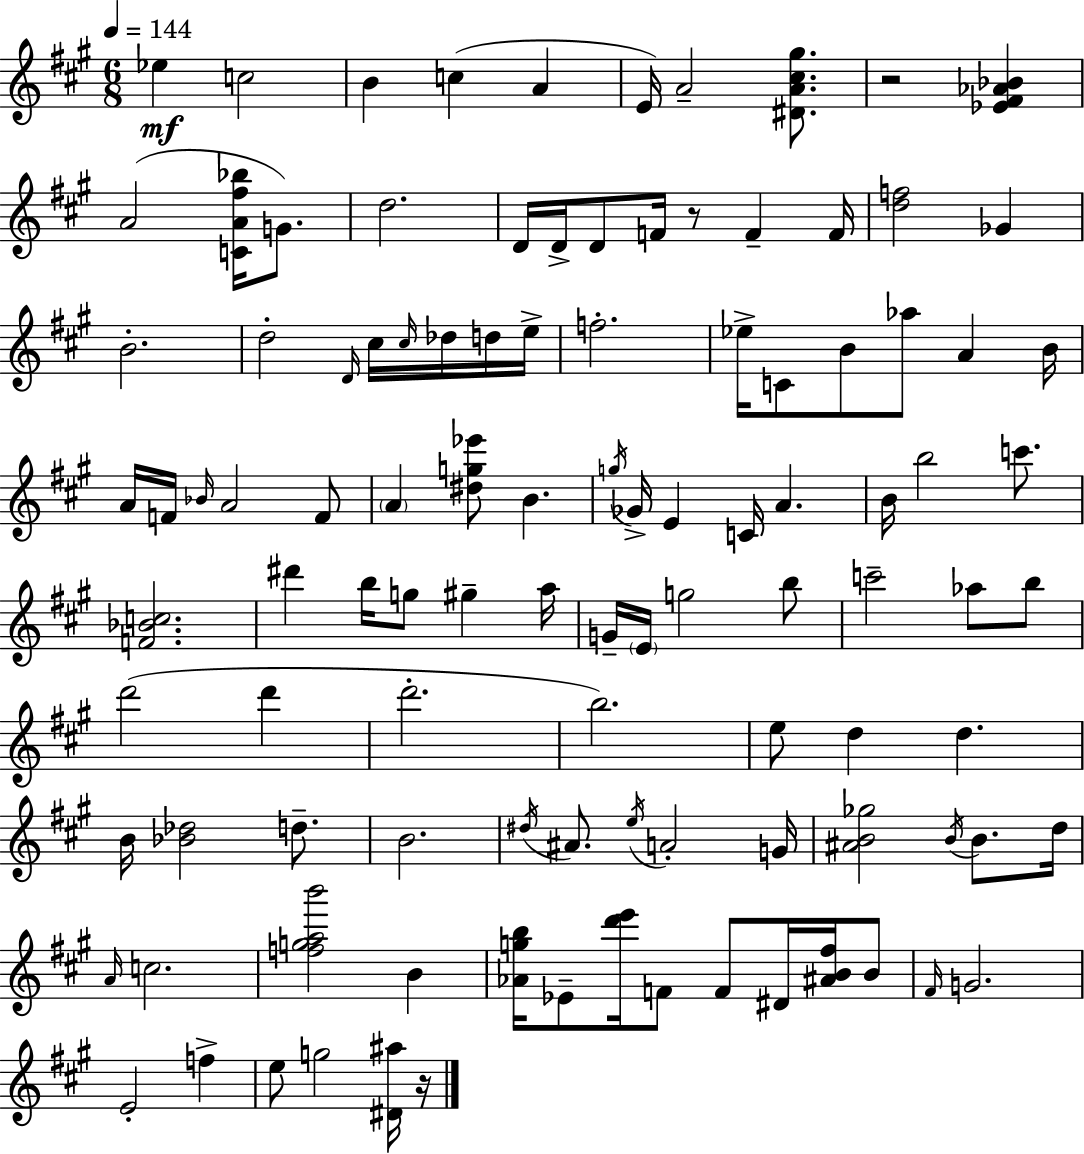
{
  \clef treble
  \numericTimeSignature
  \time 6/8
  \key a \major
  \tempo 4 = 144
  ees''4\mf c''2 | b'4 c''4( a'4 | e'16) a'2-- <dis' a' cis'' gis''>8. | r2 <ees' fis' aes' bes'>4 | \break a'2( <c' a' fis'' bes''>16 g'8.) | d''2. | d'16 d'16-> d'8 f'16 r8 f'4-- f'16 | <d'' f''>2 ges'4 | \break b'2.-. | d''2-. \grace { d'16 } cis''16 \grace { cis''16 } des''16 d''16 e''16-> | f''2.-. | ees''16-> c'8 b'8 aes''8 a'4 b'16 | \break a'16 f'16 \grace { bes'16 } a'2 f'8 | \parenthesize a'4 <dis'' g'' ees'''>8 b'4. | \acciaccatura { g''16 } ges'16-> e'4 c'16 a'4. | b'16 b''2 c'''8. | \break <f' bes' c''>2. | dis'''4 b''16 g''8 gis''4-- a''16 | g'16-- \parenthesize e'16 g''2 b''8 | c'''2-- aes''8 b''8 | \break d'''2( d'''4 | d'''2.-. | b''2.) | e''8 d''4 d''4. | \break b'16 <bes' des''>2 d''8.-- | b'2. | \acciaccatura { dis''16 } ais'8. \acciaccatura { e''16 } a'2-. g'16 | <ais' b' ges''>2 \acciaccatura { b'16 } b'8. d''16 | \break \grace { a'16 } c''2. | <f'' g'' a'' b'''>2 b'4 | <aes' g'' b''>16 ees'8-- <d''' e'''>16 f'8 f'8 dis'16 <ais' b' fis''>16 b'8 | \grace { fis'16 } g'2. | \break e'2-. f''4-> | e''8 g''2 <dis' ais''>16 r16 | \bar "|."
}